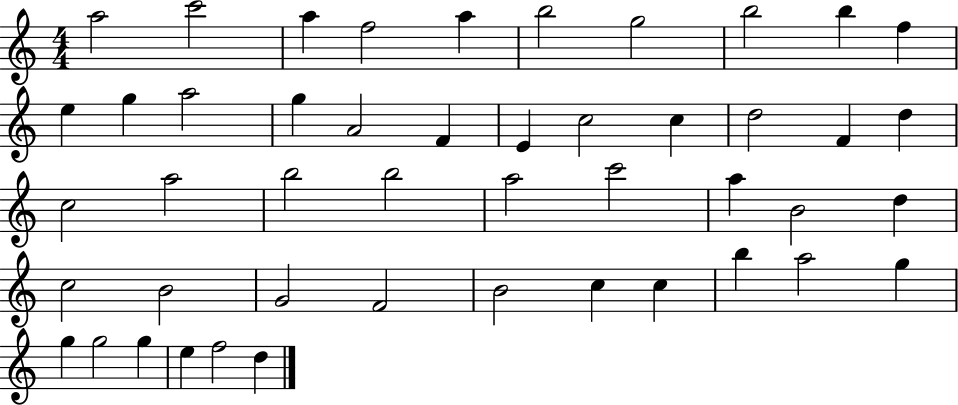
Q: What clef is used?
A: treble